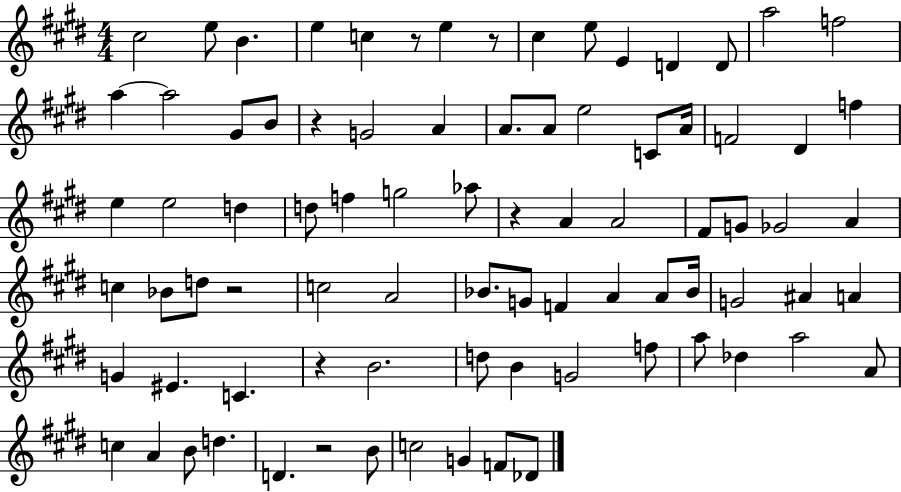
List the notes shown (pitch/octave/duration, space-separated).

C#5/h E5/e B4/q. E5/q C5/q R/e E5/q R/e C#5/q E5/e E4/q D4/q D4/e A5/h F5/h A5/q A5/h G#4/e B4/e R/q G4/h A4/q A4/e. A4/e E5/h C4/e A4/s F4/h D#4/q F5/q E5/q E5/h D5/q D5/e F5/q G5/h Ab5/e R/q A4/q A4/h F#4/e G4/e Gb4/h A4/q C5/q Bb4/e D5/e R/h C5/h A4/h Bb4/e. G4/e F4/q A4/q A4/e Bb4/s G4/h A#4/q A4/q G4/q E#4/q. C4/q. R/q B4/h. D5/e B4/q G4/h F5/e A5/e Db5/q A5/h A4/e C5/q A4/q B4/e D5/q. D4/q. R/h B4/e C5/h G4/q F4/e Db4/e